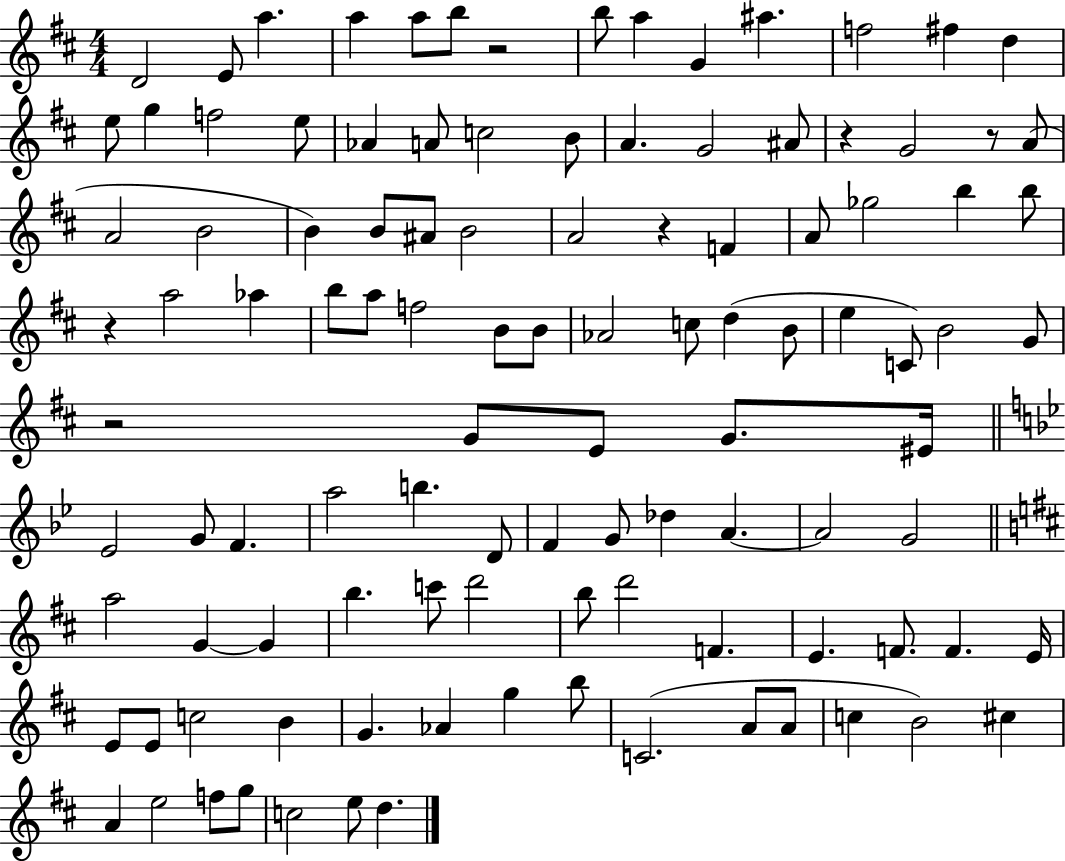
D4/h E4/e A5/q. A5/q A5/e B5/e R/h B5/e A5/q G4/q A#5/q. F5/h F#5/q D5/q E5/e G5/q F5/h E5/e Ab4/q A4/e C5/h B4/e A4/q. G4/h A#4/e R/q G4/h R/e A4/e A4/h B4/h B4/q B4/e A#4/e B4/h A4/h R/q F4/q A4/e Gb5/h B5/q B5/e R/q A5/h Ab5/q B5/e A5/e F5/h B4/e B4/e Ab4/h C5/e D5/q B4/e E5/q C4/e B4/h G4/e R/h G4/e E4/e G4/e. E#4/s Eb4/h G4/e F4/q. A5/h B5/q. D4/e F4/q G4/e Db5/q A4/q. A4/h G4/h A5/h G4/q G4/q B5/q. C6/e D6/h B5/e D6/h F4/q. E4/q. F4/e. F4/q. E4/s E4/e E4/e C5/h B4/q G4/q. Ab4/q G5/q B5/e C4/h. A4/e A4/e C5/q B4/h C#5/q A4/q E5/h F5/e G5/e C5/h E5/e D5/q.